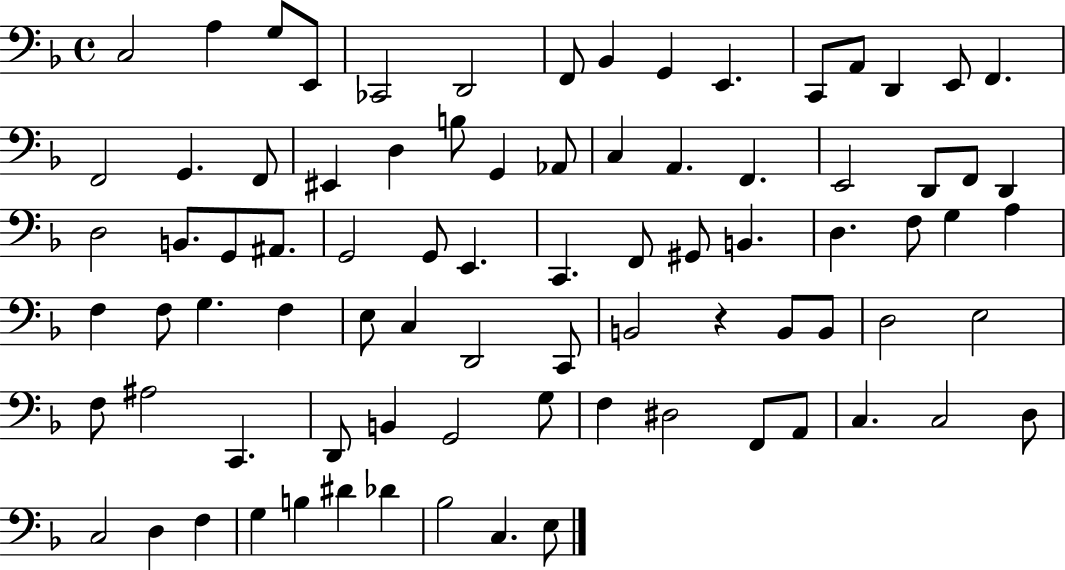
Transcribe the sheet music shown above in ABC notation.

X:1
T:
M:C
L:1/8
K:F clef=bass
C,4 A,2 G, E,, | _C,,4 D,,4 | F,, B,,2 G,,2 E,,3 | C,, A,, D,,2 E,, F,,3 |
F,,4 G,,3 F,, | ^E,,2 D,2 =B, G,,2 _A,, | C,2 A,,3 F,,3 | E,,4 D,, F,, D,,2 |
D,4 =B,,3/2 G,, ^A,,3/2 | G,,4 G,, E,,3 | C,,3 F,, ^G,, =B,,3 | D,3 F, G,2 A,2 |
F,2 F, G,3 F,2 | E, C,2 D,,4 C,, | =B,,4 z2 =B,, =B,, | D,4 E,4 |
F, ^A,4 C,,3 | D,, =B,,2 G,,4 G, | F,2 ^D,4 F,, A,, | C,3 C,4 D, |
C,4 D,2 F,2 | G,2 =B,2 ^D2 _D2 | B,4 C,3 E, |]